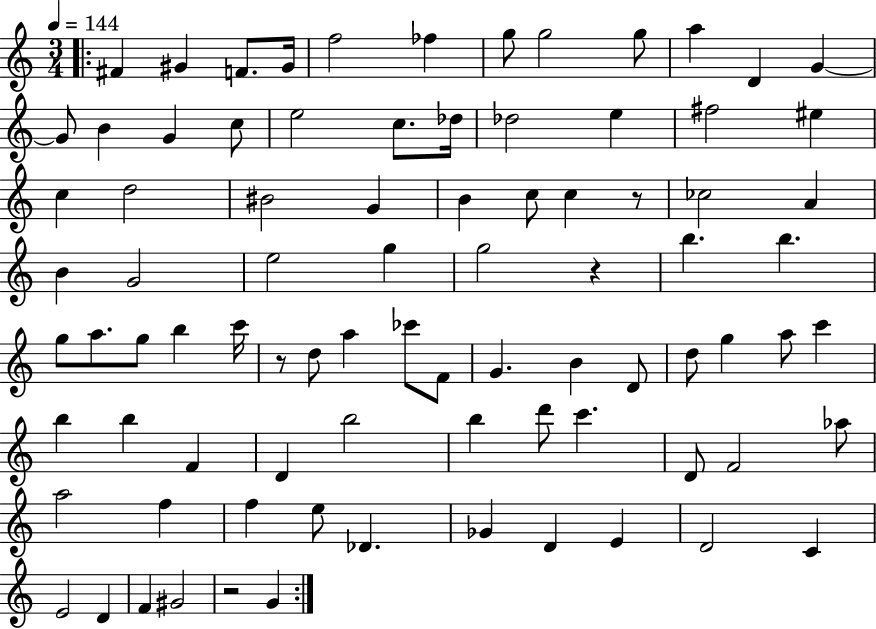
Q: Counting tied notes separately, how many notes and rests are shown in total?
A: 85